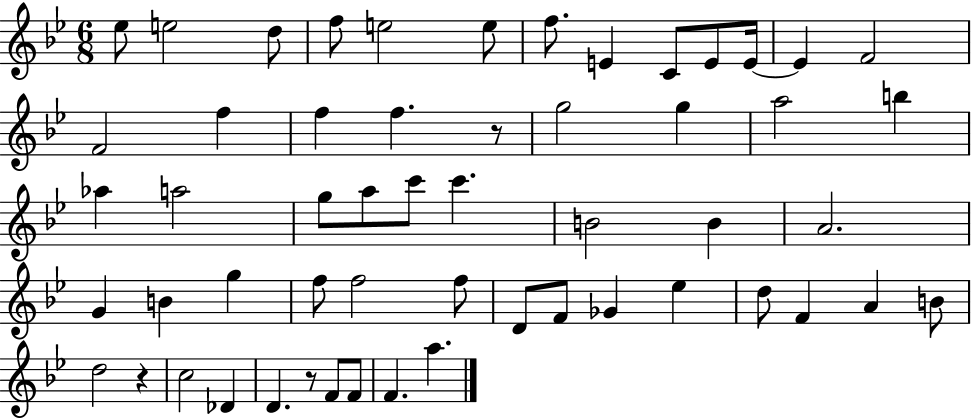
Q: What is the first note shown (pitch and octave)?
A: Eb5